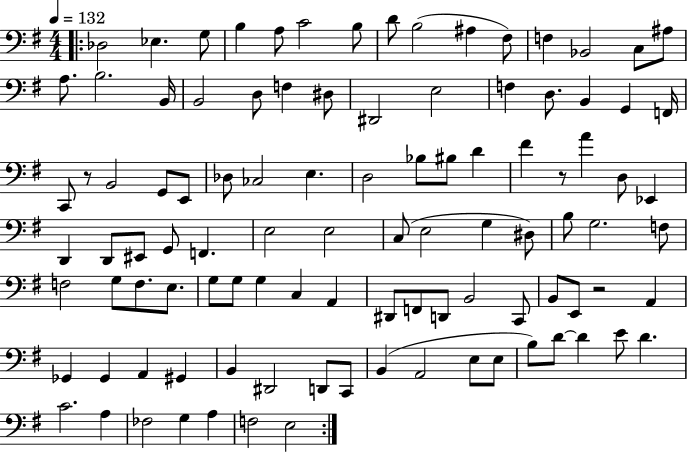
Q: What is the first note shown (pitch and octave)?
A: Db3